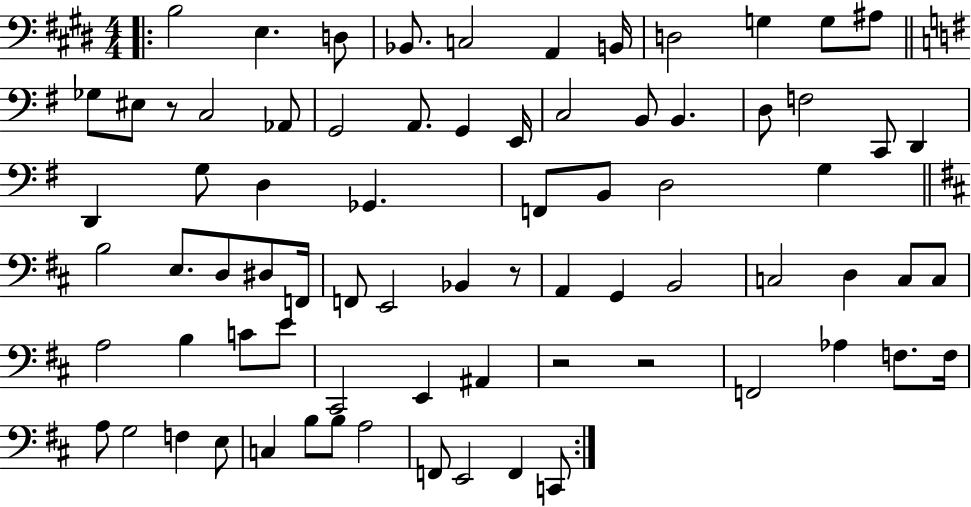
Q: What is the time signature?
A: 4/4